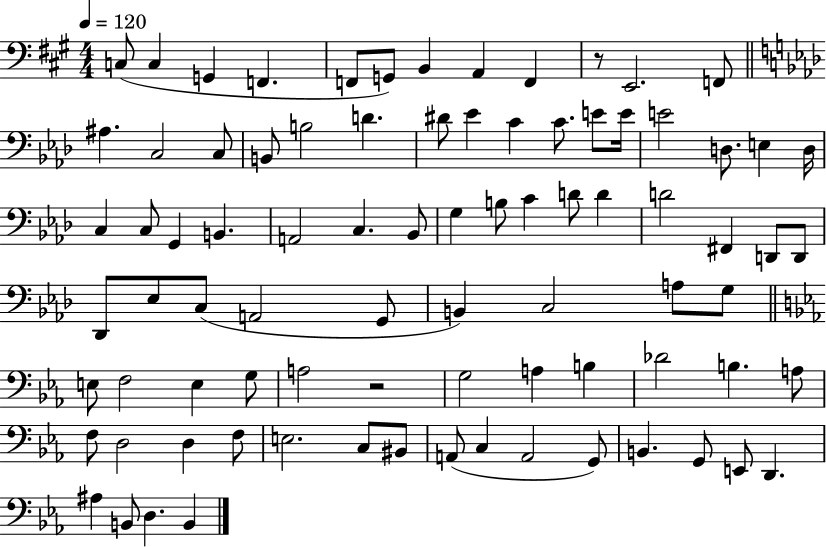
X:1
T:
M:4/4
L:1/8
Q:1/4=120
K:A clef=bass
(=C, =C,2 =G,,2 =F,,3 | =F,, =G,,) B,,2 A,,2 =F,,2 | z E,,6 =F,, ||
K:Fm clef=bass
^A,3 C,4 C, | =B,, =B,4 =D3 | ^D E2 C2 C3/2 =E =E/2 | =E4 =D,3/2 =E,2 =D,/2 |
C,2 C, G,,2 =B,,3 | =A,,4 C,3 B,, | G,2 =B, C2 =D =D2 | =D4 ^F,,2 =D,, =D,, |
D,, E, (C, =A,,4 G,, | =B,,2) C,4 =A, G, ||
K:Eb clef=bass
=E, F,4 =E,2 G, | =A,4 z4 | G,4 =A,2 =B,2 | _D4 =B,3 =A, |
F, D,4 D,2 F, | =E,6 C, ^B,, | (=A,, C,2 =A,,4 G,,) | =B,,3 G,, =E,, D,,3 |
^A,2 =B,, D,3 =B,,2 |]